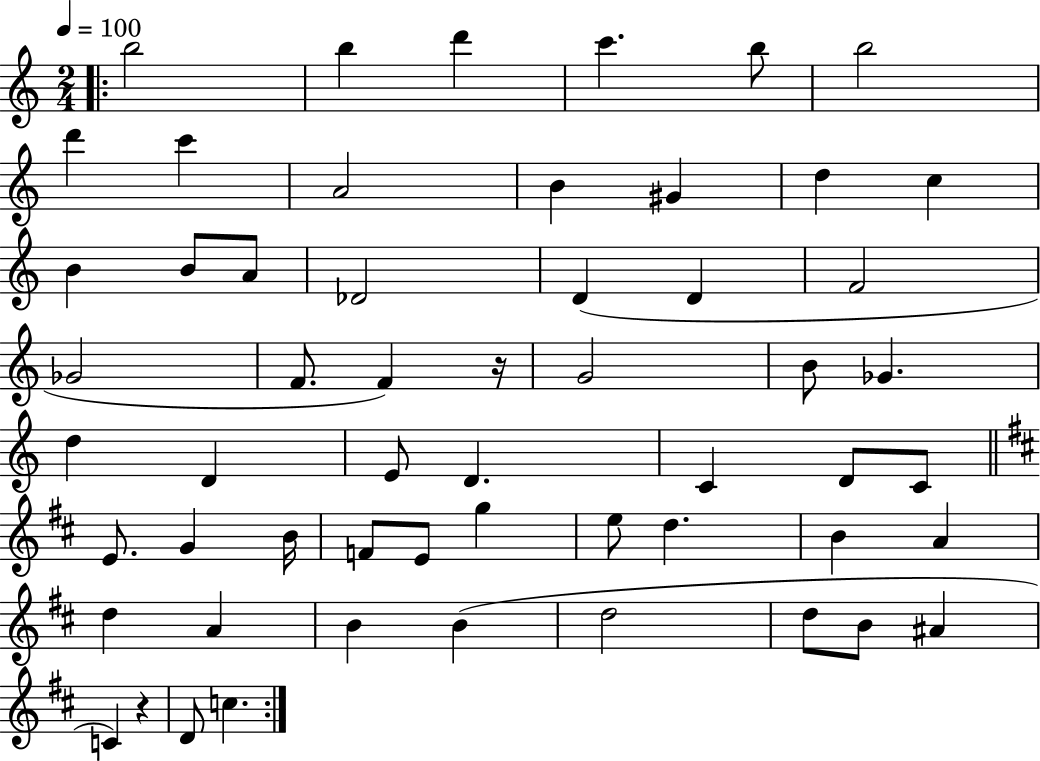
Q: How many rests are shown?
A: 2